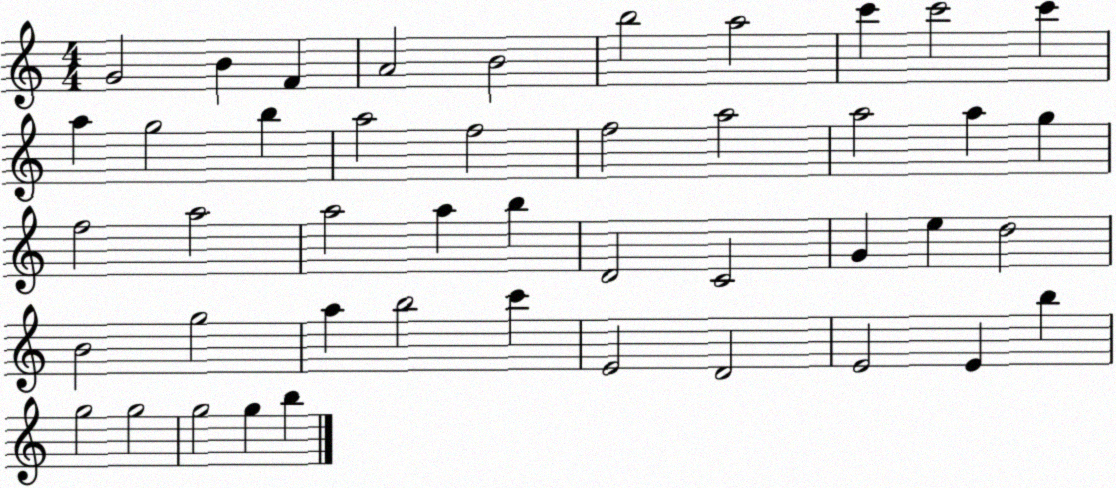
X:1
T:
M:4/4
L:1/8
K:C
G4 B2 F2 | A4 B4 | b4 a4 | c'2 c'4 c'2 |
a2 g4 b2 | a4 f4 | f4 a4 | a4 a2 g2 |
f4 a4 | a4 a2 b2 | D4 C4 | G2 e2 d4 |
B4 g4 | a2 b4 c'2 | E4 D4 | E4 E2 b2 |
g4 g4 | g4 g2 b2 |]